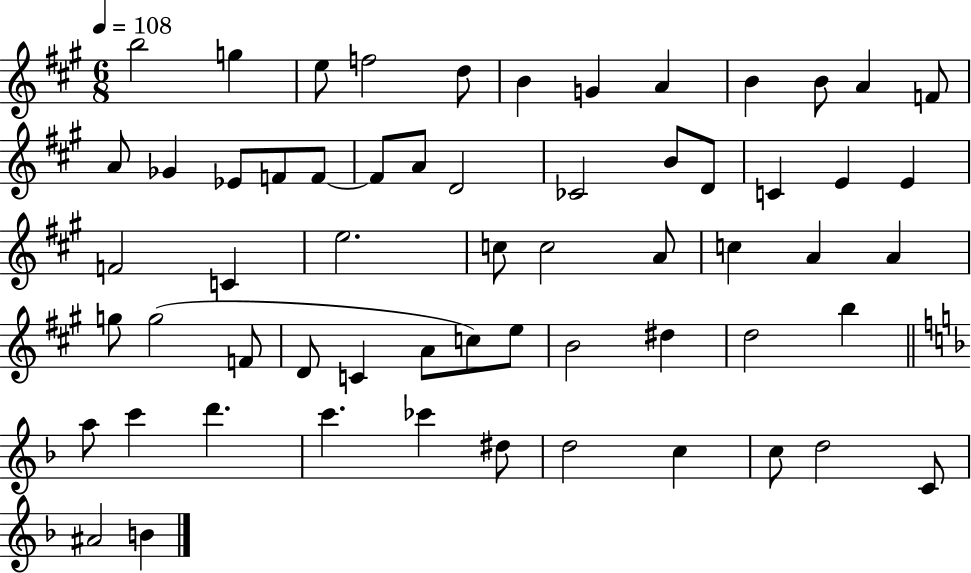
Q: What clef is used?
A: treble